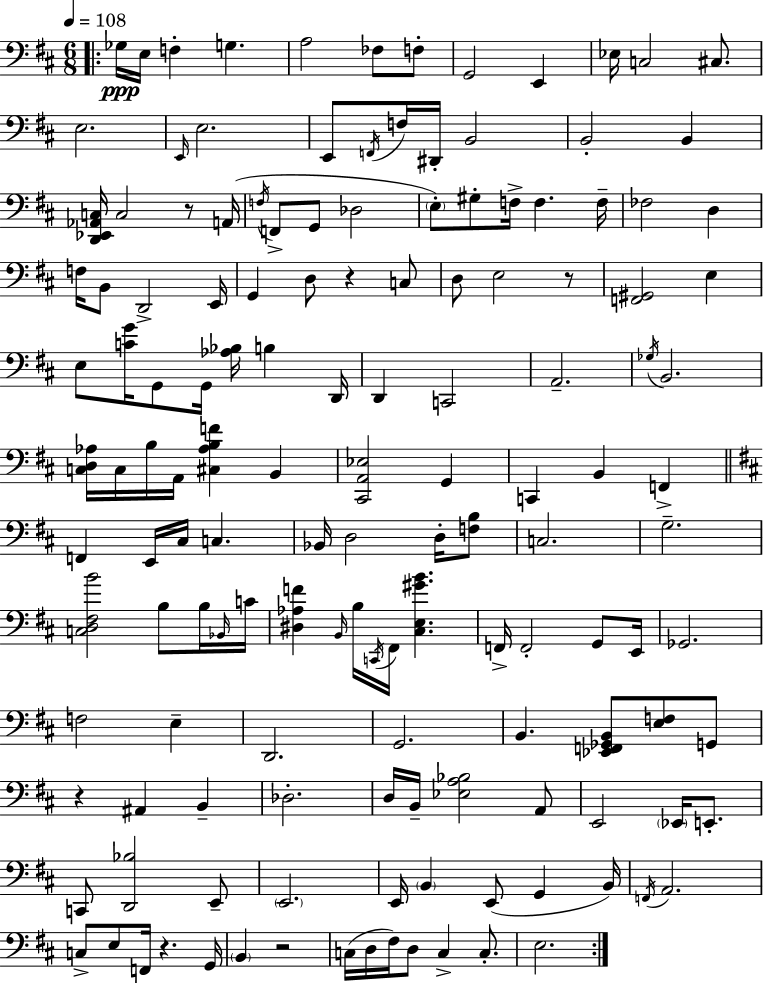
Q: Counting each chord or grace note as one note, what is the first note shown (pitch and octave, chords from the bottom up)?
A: Gb3